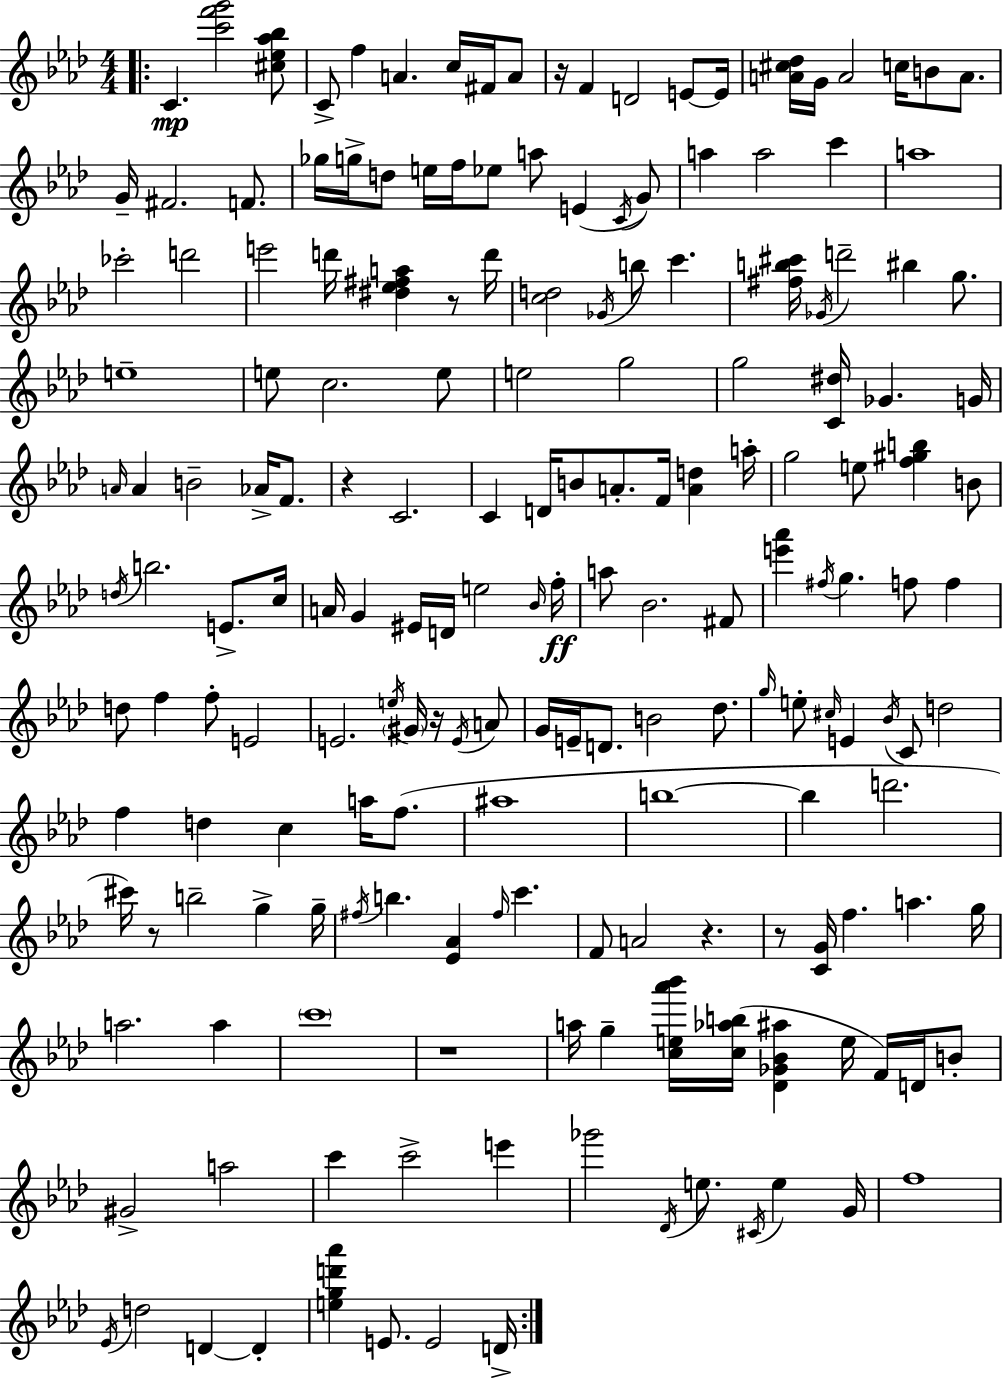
{
  \clef treble
  \numericTimeSignature
  \time 4/4
  \key aes \major
  \repeat volta 2 { \bar ".|:" c'4.\mp <c''' f''' g'''>2 <cis'' ees'' aes'' bes''>8 | c'8-> f''4 a'4. c''16 fis'16 a'8 | r16 f'4 d'2 e'8~ e'16 | <a' cis'' des''>16 g'16 a'2 c''16 b'8 a'8. | \break g'16-- fis'2. f'8. | ges''16 g''16-> d''8 e''16 f''16 ees''8 a''8 e'4( \acciaccatura { c'16 } g'8) | a''4 a''2 c'''4 | a''1 | \break ces'''2-. d'''2 | e'''2 d'''16 <dis'' ees'' fis'' a''>4 r8 d'''16 | <c'' d''>2 \acciaccatura { ges'16 } b''8 c'''4. | <fis'' b'' cis'''>16 \acciaccatura { ges'16 } d'''2-- bis''4 g''8. | \break e''1-- | e''8 c''2. e''8 | e''2 g''2 | g''2 <c' dis''>16 ges'4. g'16 | \break \grace { a'16 } a'4 b'2-- aes'16-> f'8. | r4 c'2. | c'4 d'16 b'8 a'8.-. f'16 <a' d''>4 a''16-. | g''2 e''8 <f'' gis'' b''>4 b'8 | \break \acciaccatura { d''16 } b''2. e'8.-> c''16 | a'16 g'4 eis'16 d'16 e''2 \grace { bes'16 } f''16-.\ff | a''8 bes'2. fis'8 | <e''' aes'''>4 \acciaccatura { fis''16 } g''4. f''8 f''4 | \break d''8 f''4 f''8-. e'2 | e'2. \acciaccatura { e''16 } \parenthesize gis'16 r16 \acciaccatura { e'16 } a'8 | g'16 e'16-- d'8. b'2 des''8. | \grace { g''16 } e''8-. \grace { cis''16 } e'4 \acciaccatura { bes'16 } c'8 d''2 | \break f''4 d''4 c''4 a''16 f''8.( | ais''1 | b''1~ | b''4 d'''2. | \break cis'''16) r8 b''2-- g''4-> g''16-- | \acciaccatura { fis''16 } b''4. <ees' aes'>4 \grace { fis''16 } c'''4. | f'8 a'2 r4. | r8 <c' g'>16 f''4. a''4. g''16 | \break a''2. a''4 | \parenthesize c'''1 | r1 | a''16 g''4-- <c'' e'' aes''' bes'''>16 <c'' aes'' b''>16( <des' ges' bes' ais''>4 e''16 f'16) d'16 b'8-. | \break gis'2-> a''2 | c'''4 c'''2-> e'''4 | ges'''2 \acciaccatura { des'16 } e''8. \acciaccatura { cis'16 } e''4 g'16 | f''1 | \break \acciaccatura { ees'16 } d''2 d'4~ d'4-. | <e'' g'' d''' aes'''>4 e'8. e'2 d'16-> | }
}